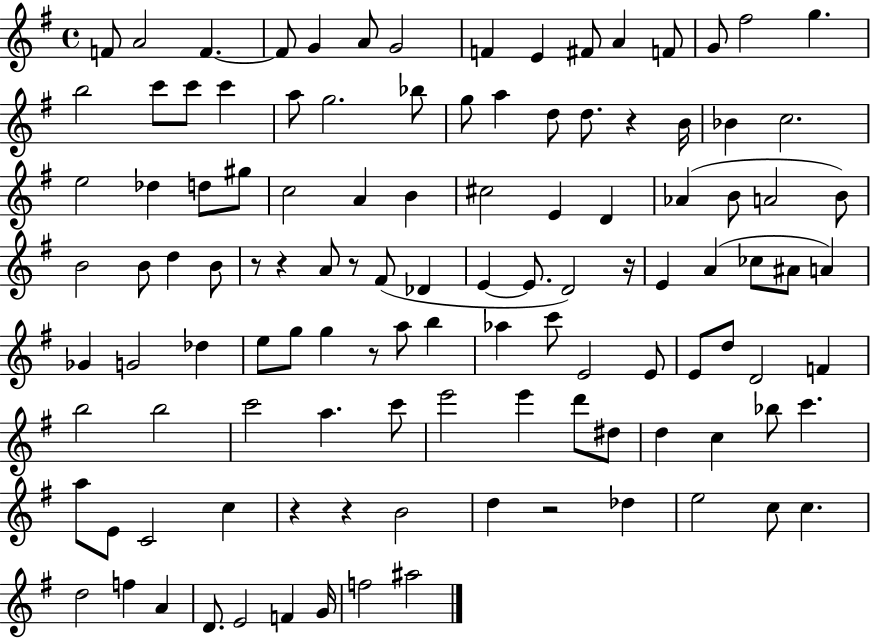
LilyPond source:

{
  \clef treble
  \time 4/4
  \defaultTimeSignature
  \key g \major
  f'8 a'2 f'4.~ | f'8 g'4 a'8 g'2 | f'4 e'4 fis'8 a'4 f'8 | g'8 fis''2 g''4. | \break b''2 c'''8 c'''8 c'''4 | a''8 g''2. bes''8 | g''8 a''4 d''8 d''8. r4 b'16 | bes'4 c''2. | \break e''2 des''4 d''8 gis''8 | c''2 a'4 b'4 | cis''2 e'4 d'4 | aes'4( b'8 a'2 b'8) | \break b'2 b'8 d''4 b'8 | r8 r4 a'8 r8 fis'8( des'4 | e'4~ e'8. d'2) r16 | e'4 a'4( ces''8 ais'8 a'4) | \break ges'4 g'2 des''4 | e''8 g''8 g''4 r8 a''8 b''4 | aes''4 c'''8 e'2 e'8 | e'8 d''8 d'2 f'4 | \break b''2 b''2 | c'''2 a''4. c'''8 | e'''2 e'''4 d'''8 dis''8 | d''4 c''4 bes''8 c'''4. | \break a''8 e'8 c'2 c''4 | r4 r4 b'2 | d''4 r2 des''4 | e''2 c''8 c''4. | \break d''2 f''4 a'4 | d'8. e'2 f'4 g'16 | f''2 ais''2 | \bar "|."
}